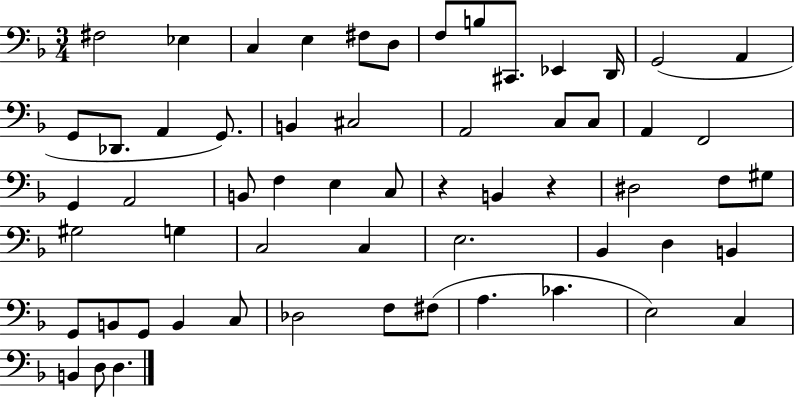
X:1
T:
M:3/4
L:1/8
K:F clef=bass
^F,4 _E,2 | C,2 E,2 ^F, D, | F, =B, ^C,,3/2 _E,,2 D,,/2 | (G,,4 A,,2 |
G,, _D,,3/2 A,,2 G,,3/2) | =B,,2 ^C,4 | A,,4 C, C, | A,,2 F,,4 |
G,,2 A,,4 | =B,, F,2 E,2 C, | z2 =B,,2 z2 | ^D,4 F, ^G, |
^G,4 =G,2 | C,4 C,2 | E,6 | B,,2 D,2 =B,,2 |
G,, =B,, G,, =B,,2 C, | _D,4 F, (^F, | A,3 _C3 | E,4) C,2 |
=B,,2 D, D,3 |]